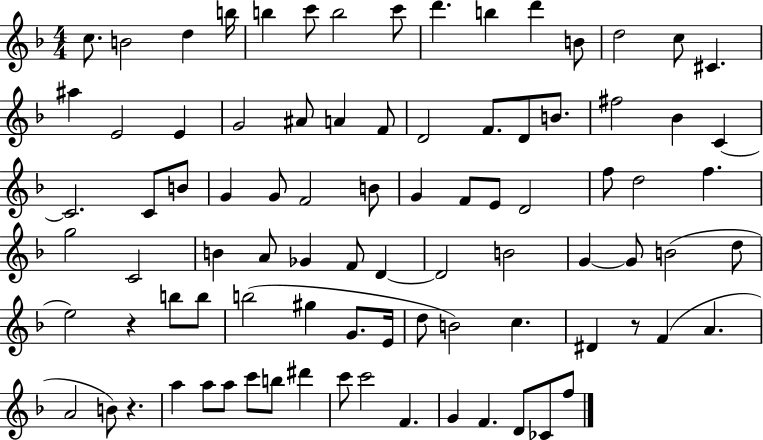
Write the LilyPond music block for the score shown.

{
  \clef treble
  \numericTimeSignature
  \time 4/4
  \key f \major
  c''8. b'2 d''4 b''16 | b''4 c'''8 b''2 c'''8 | d'''4. b''4 d'''4 b'8 | d''2 c''8 cis'4. | \break ais''4 e'2 e'4 | g'2 ais'8 a'4 f'8 | d'2 f'8. d'8 b'8. | fis''2 bes'4 c'4~ | \break c'2. c'8 b'8 | g'4 g'8 f'2 b'8 | g'4 f'8 e'8 d'2 | f''8 d''2 f''4. | \break g''2 c'2 | b'4 a'8 ges'4 f'8 d'4~ | d'2 b'2 | g'4~ g'8 b'2( d''8 | \break e''2) r4 b''8 b''8 | b''2( gis''4 g'8. e'16 | d''8 b'2) c''4. | dis'4 r8 f'4( a'4. | \break a'2 b'8) r4. | a''4 a''8 a''8 c'''8 b''8 dis'''4 | c'''8 c'''2 f'4. | g'4 f'4. d'8 ces'8 f''8 | \break \bar "|."
}